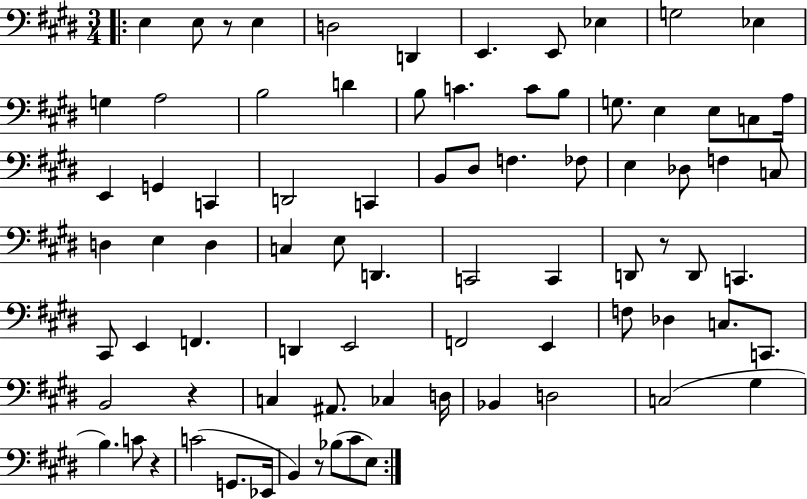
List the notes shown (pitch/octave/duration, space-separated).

E3/q E3/e R/e E3/q D3/h D2/q E2/q. E2/e Eb3/q G3/h Eb3/q G3/q A3/h B3/h D4/q B3/e C4/q. C4/e B3/e G3/e. E3/q E3/e C3/e A3/s E2/q G2/q C2/q D2/h C2/q B2/e D#3/e F3/q. Fb3/e E3/q Db3/e F3/q C3/e D3/q E3/q D3/q C3/q E3/e D2/q. C2/h C2/q D2/e R/e D2/e C2/q. C#2/e E2/q F2/q. D2/q E2/h F2/h E2/q F3/e Db3/q C3/e. C2/e. B2/h R/q C3/q A#2/e. Cb3/q D3/s Bb2/q D3/h C3/h G#3/q B3/q. C4/e R/q C4/h G2/e. Eb2/s B2/q R/e Bb3/e C#4/e E3/e